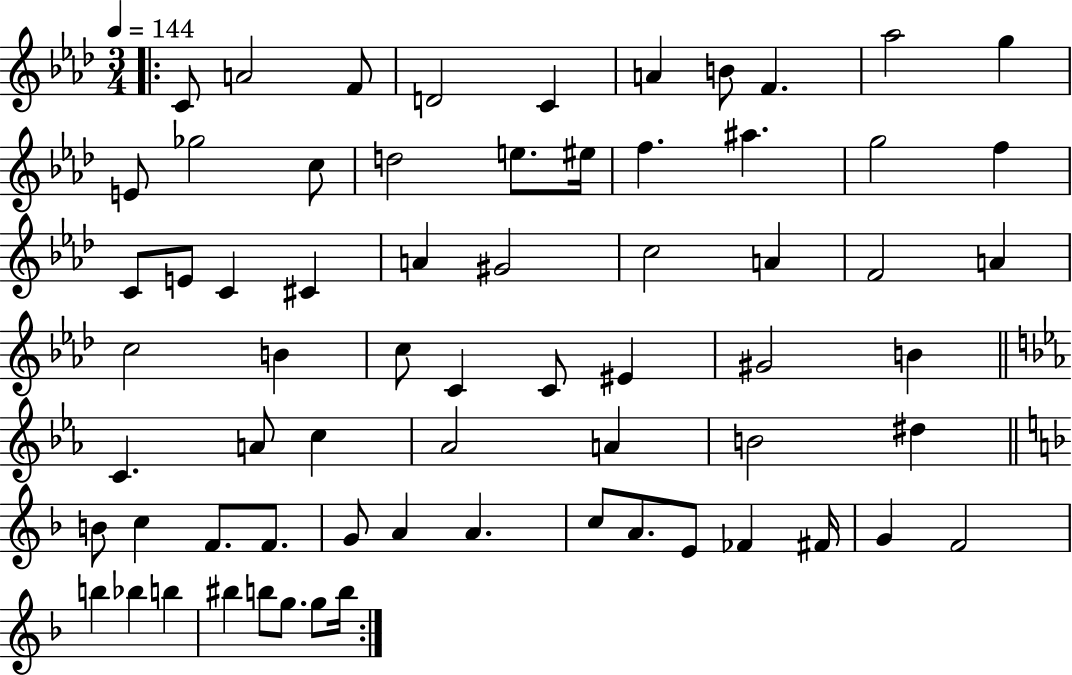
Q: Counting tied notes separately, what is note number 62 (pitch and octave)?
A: B5